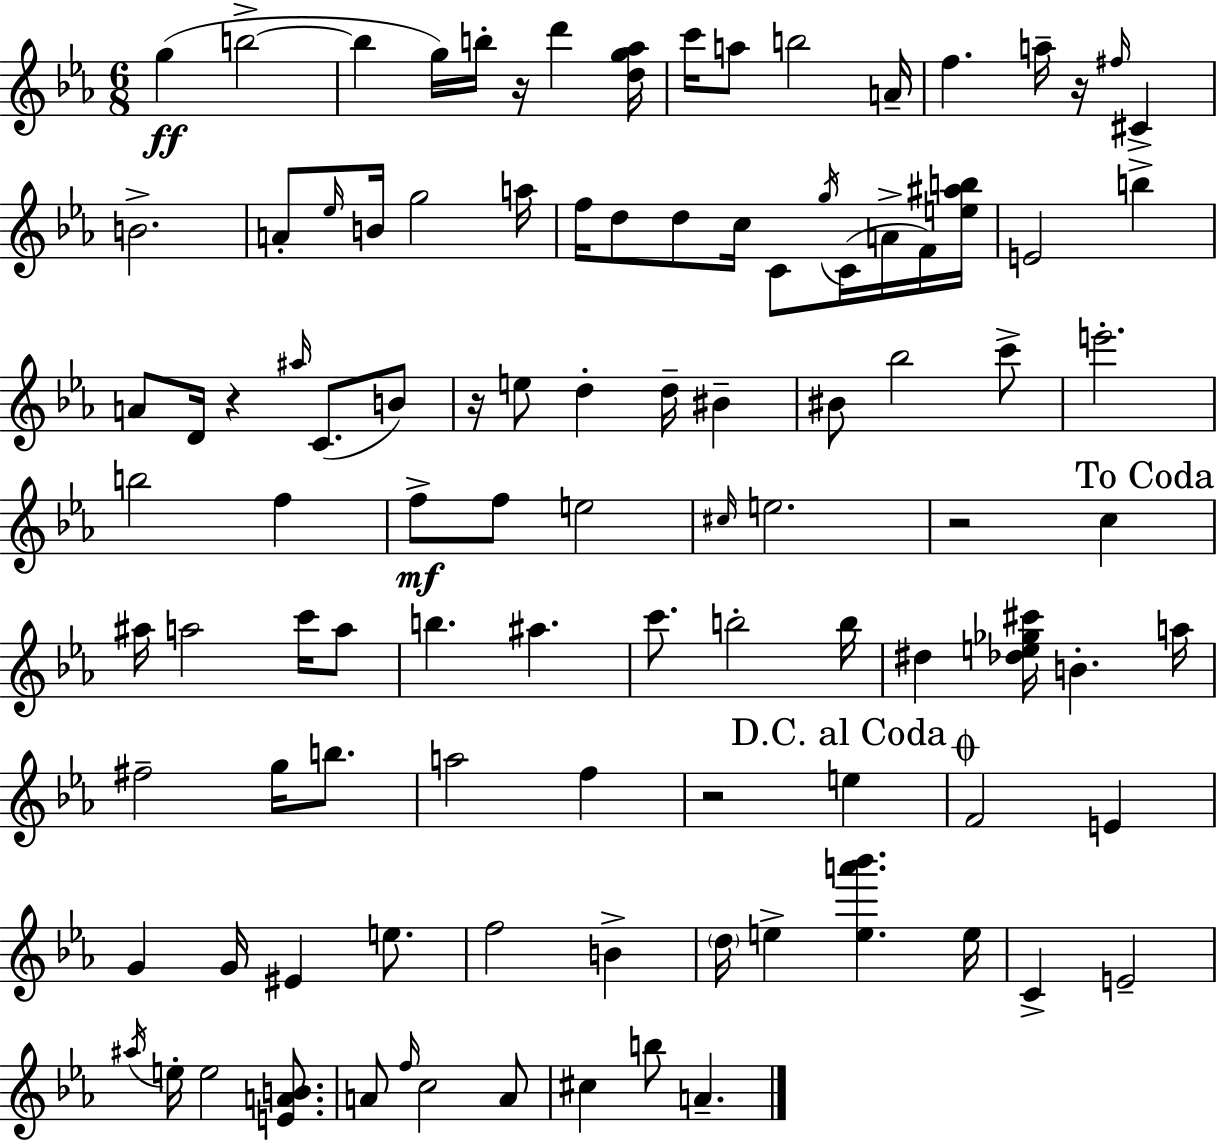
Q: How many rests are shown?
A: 6